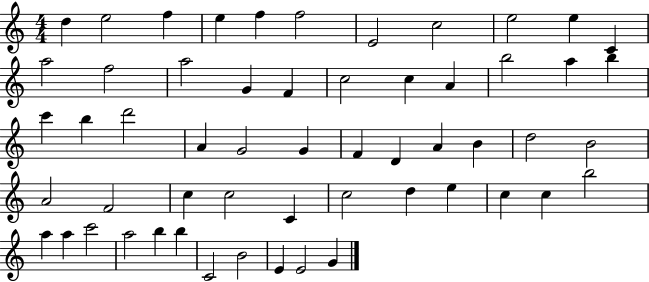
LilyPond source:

{
  \clef treble
  \numericTimeSignature
  \time 4/4
  \key c \major
  d''4 e''2 f''4 | e''4 f''4 f''2 | e'2 c''2 | e''2 e''4 c'4 | \break a''2 f''2 | a''2 g'4 f'4 | c''2 c''4 a'4 | b''2 a''4 b''4 | \break c'''4 b''4 d'''2 | a'4 g'2 g'4 | f'4 d'4 a'4 b'4 | d''2 b'2 | \break a'2 f'2 | c''4 c''2 c'4 | c''2 d''4 e''4 | c''4 c''4 b''2 | \break a''4 a''4 c'''2 | a''2 b''4 b''4 | c'2 b'2 | e'4 e'2 g'4 | \break \bar "|."
}